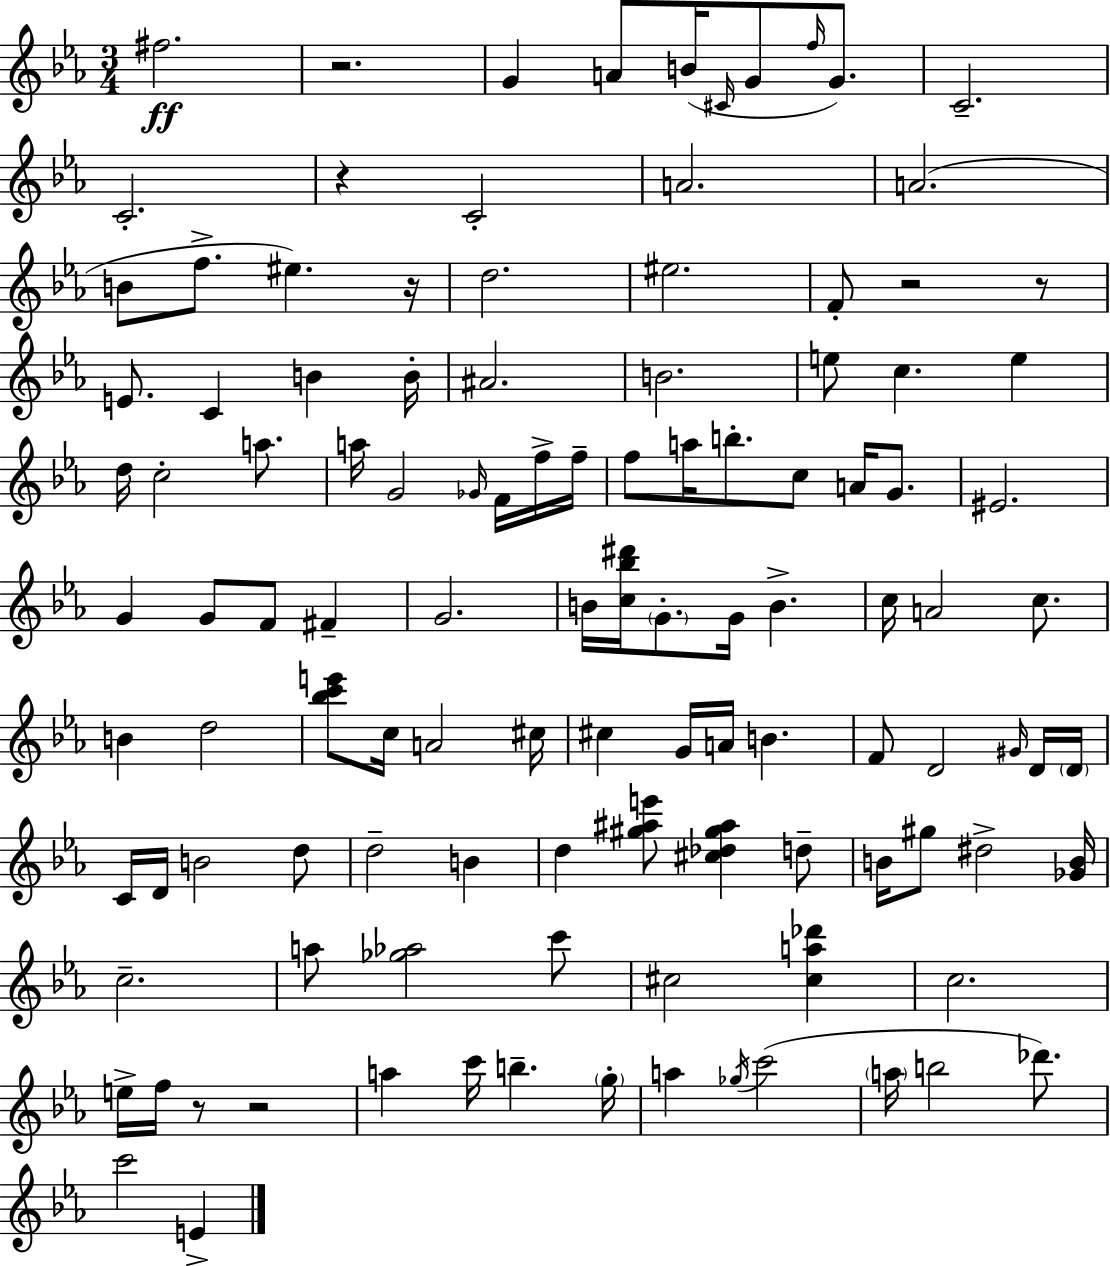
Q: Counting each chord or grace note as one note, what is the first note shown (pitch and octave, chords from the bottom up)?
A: F#5